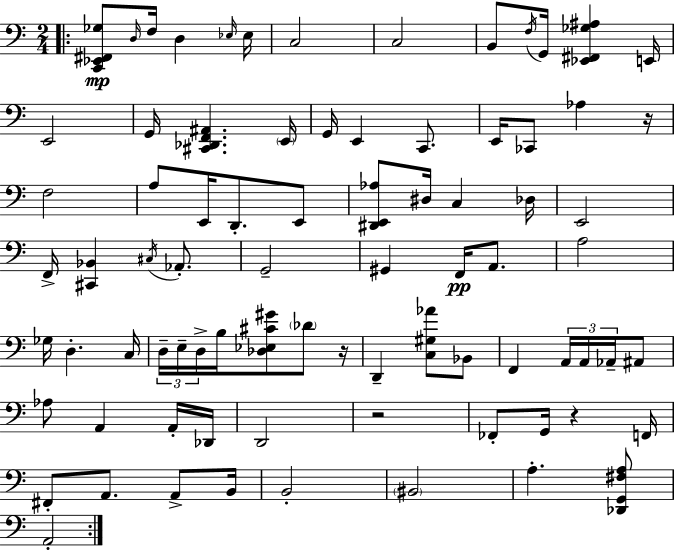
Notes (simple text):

[C2,Eb2,F#2,Gb3]/e {D3/s} F3/s D3/q {Eb3/s} Eb3/s C3/h C3/h B2/e {F3/s} G2/s [Eb2,F#2,Gb3,A#3]/q E2/s E2/h G2/s [C#2,Db2,F2,A#2]/q. E2/s G2/s E2/q C2/e. E2/s Cb2/e Ab3/q R/s F3/h A3/e E2/s D2/e. E2/e [D#2,E2,Ab3]/e D#3/s C3/q Db3/s E2/h F2/s [C#2,Bb2]/q {C#3/s} Ab2/e. G2/h G#2/q F2/s A2/e. A3/h Gb3/s D3/q. C3/s 3(D3/s E3/s D3/s) B3/s [Db3,Eb3,C#4,G#4]/e Db4/e R/s D2/q [C3,G#3,Ab4]/e Bb2/e F2/q 3(A2/s A2/s Ab2/s) A#2/e Ab3/e A2/q A2/s Db2/s D2/h R/h Fb2/e G2/s R/q F2/s F#2/e A2/e. A2/e B2/s B2/h B#2/h A3/q. [Db2,G2,F#3,A3]/e A2/h